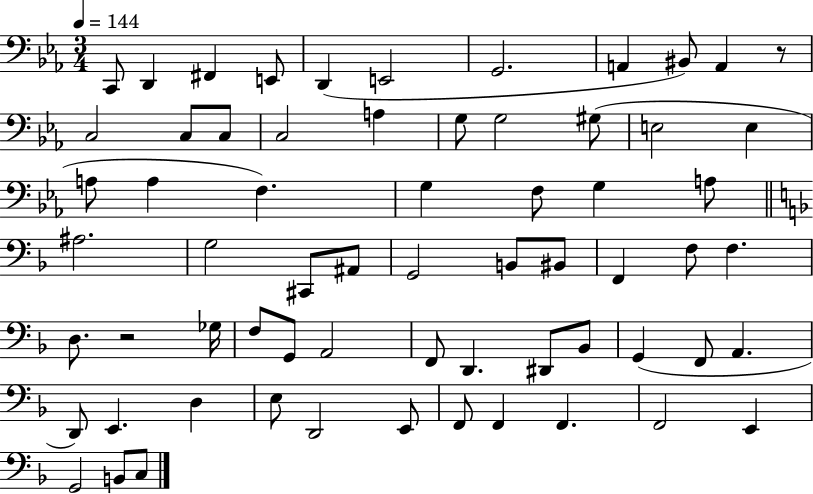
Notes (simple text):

C2/e D2/q F#2/q E2/e D2/q E2/h G2/h. A2/q B#2/e A2/q R/e C3/h C3/e C3/e C3/h A3/q G3/e G3/h G#3/e E3/h E3/q A3/e A3/q F3/q. G3/q F3/e G3/q A3/e A#3/h. G3/h C#2/e A#2/e G2/h B2/e B#2/e F2/q F3/e F3/q. D3/e. R/h Gb3/s F3/e G2/e A2/h F2/e D2/q. D#2/e Bb2/e G2/q F2/e A2/q. D2/e E2/q. D3/q E3/e D2/h E2/e F2/e F2/q F2/q. F2/h E2/q G2/h B2/e C3/e